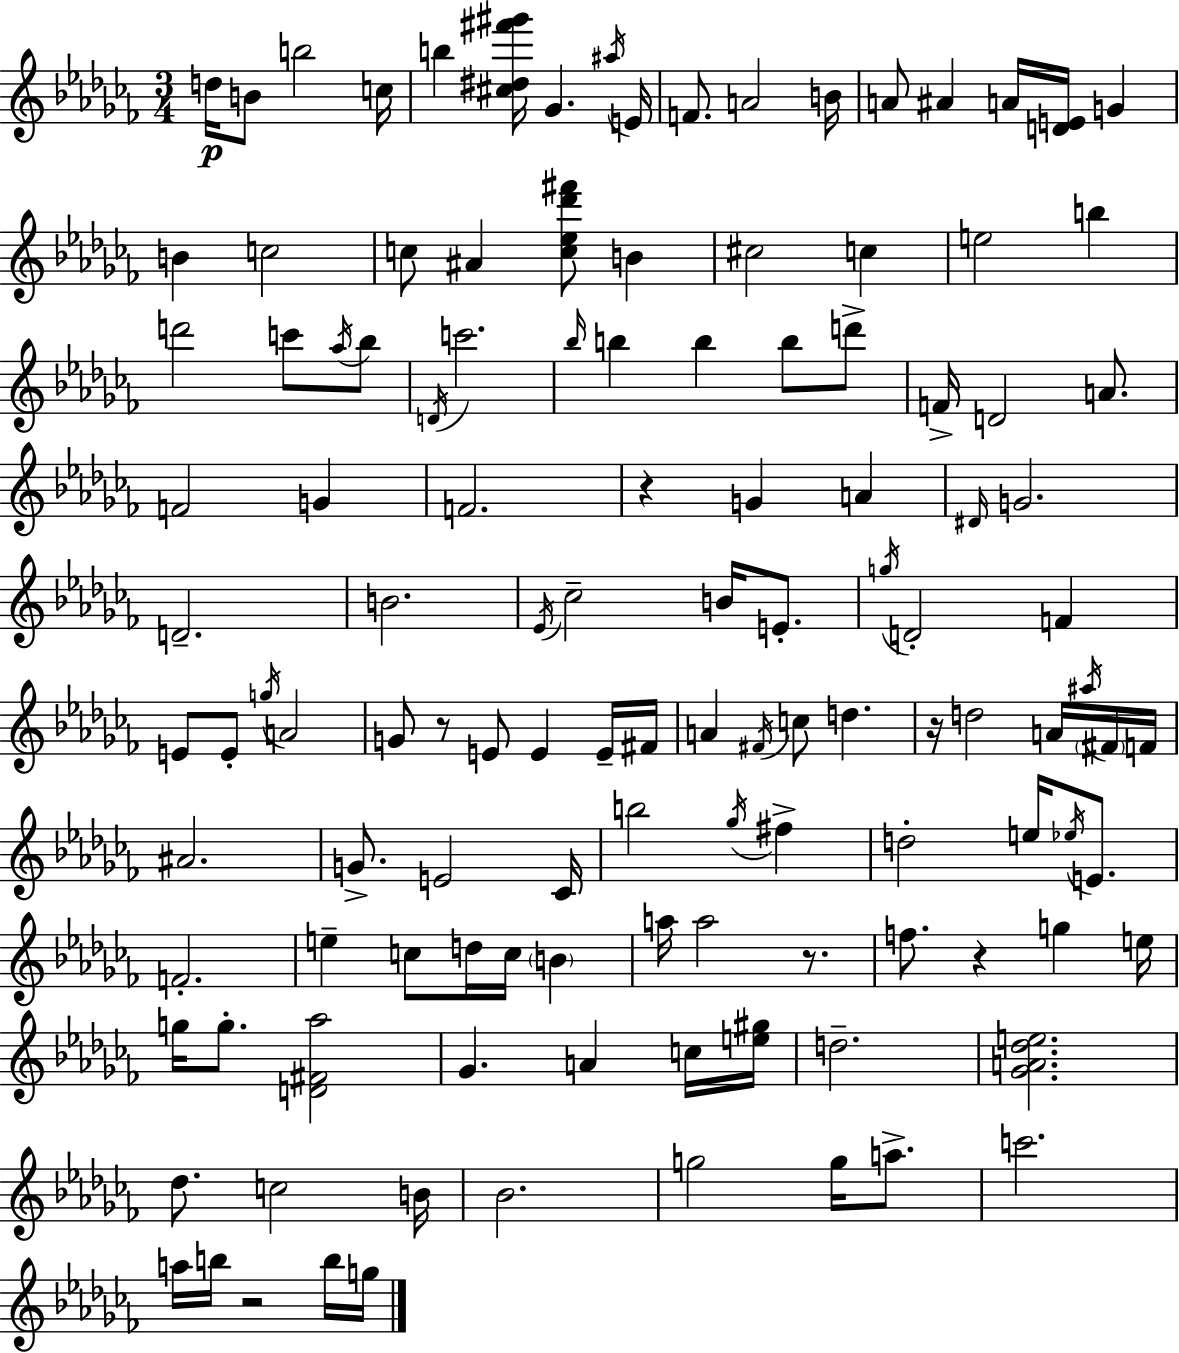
D5/s B4/e B5/h C5/s B5/q [C#5,D#5,F#6,G#6]/s Gb4/q. {A#5/s} E4/s F4/e. A4/h B4/s A4/e A#4/q A4/s [D4,E4]/s G4/q B4/q C5/h C5/e A#4/q [C5,Eb5,Db6,F#6]/e B4/q C#5/h C5/q E5/h B5/q D6/h C6/e {Ab5/s} Bb5/e {D4/s} C6/h. {Bb5/s} B5/q B5/q B5/e D6/e F4/s D4/h A4/e. F4/h G4/q F4/h. R/q G4/q A4/q {D#4/s} G4/h. D4/h. B4/h. {Eb4/s} Cb5/h B4/s E4/e. {G5/s} D4/h F4/q E4/e E4/e {G5/s} A4/h G4/e R/e E4/e E4/q E4/s F#4/s A4/q {F#4/s} C5/e D5/q. R/s D5/h A4/s {A#5/s} F#4/s F4/s A#4/h. G4/e. E4/h Cb4/s B5/h {Gb5/s} F#5/q D5/h E5/s {Eb5/s} E4/e. F4/h. E5/q C5/e D5/s C5/s B4/q A5/s A5/h R/e. F5/e. R/q G5/q E5/s G5/s G5/e. [D4,F#4,Ab5]/h Gb4/q. A4/q C5/s [E5,G#5]/s D5/h. [Gb4,A4,Db5,E5]/h. Db5/e. C5/h B4/s Bb4/h. G5/h G5/s A5/e. C6/h. A5/s B5/s R/h B5/s G5/s